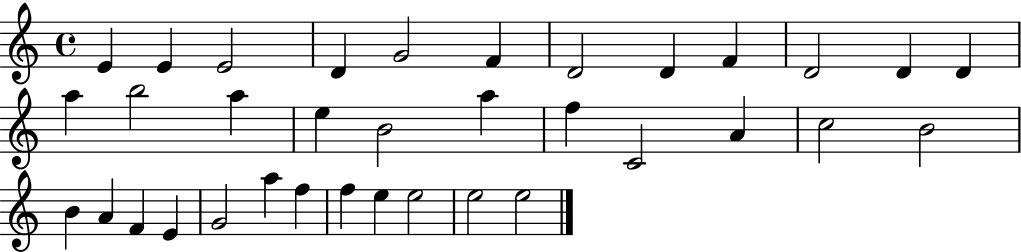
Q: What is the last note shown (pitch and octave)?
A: E5